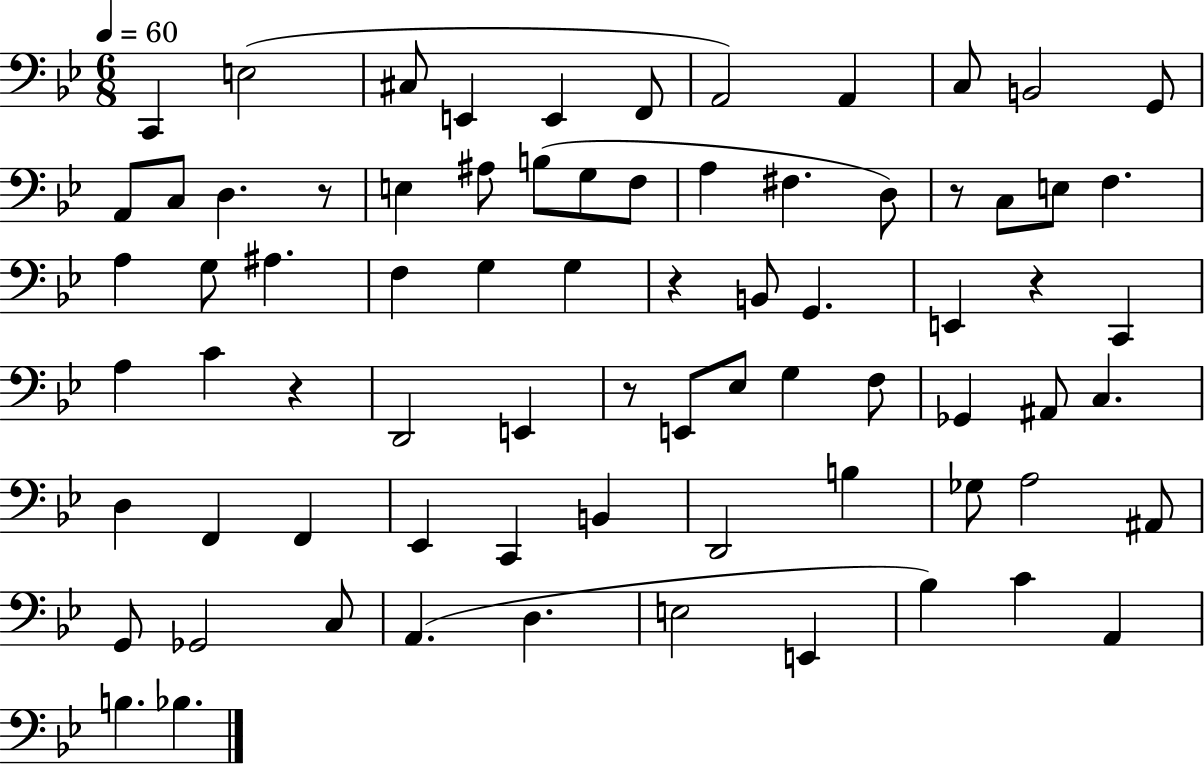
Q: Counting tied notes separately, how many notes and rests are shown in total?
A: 75